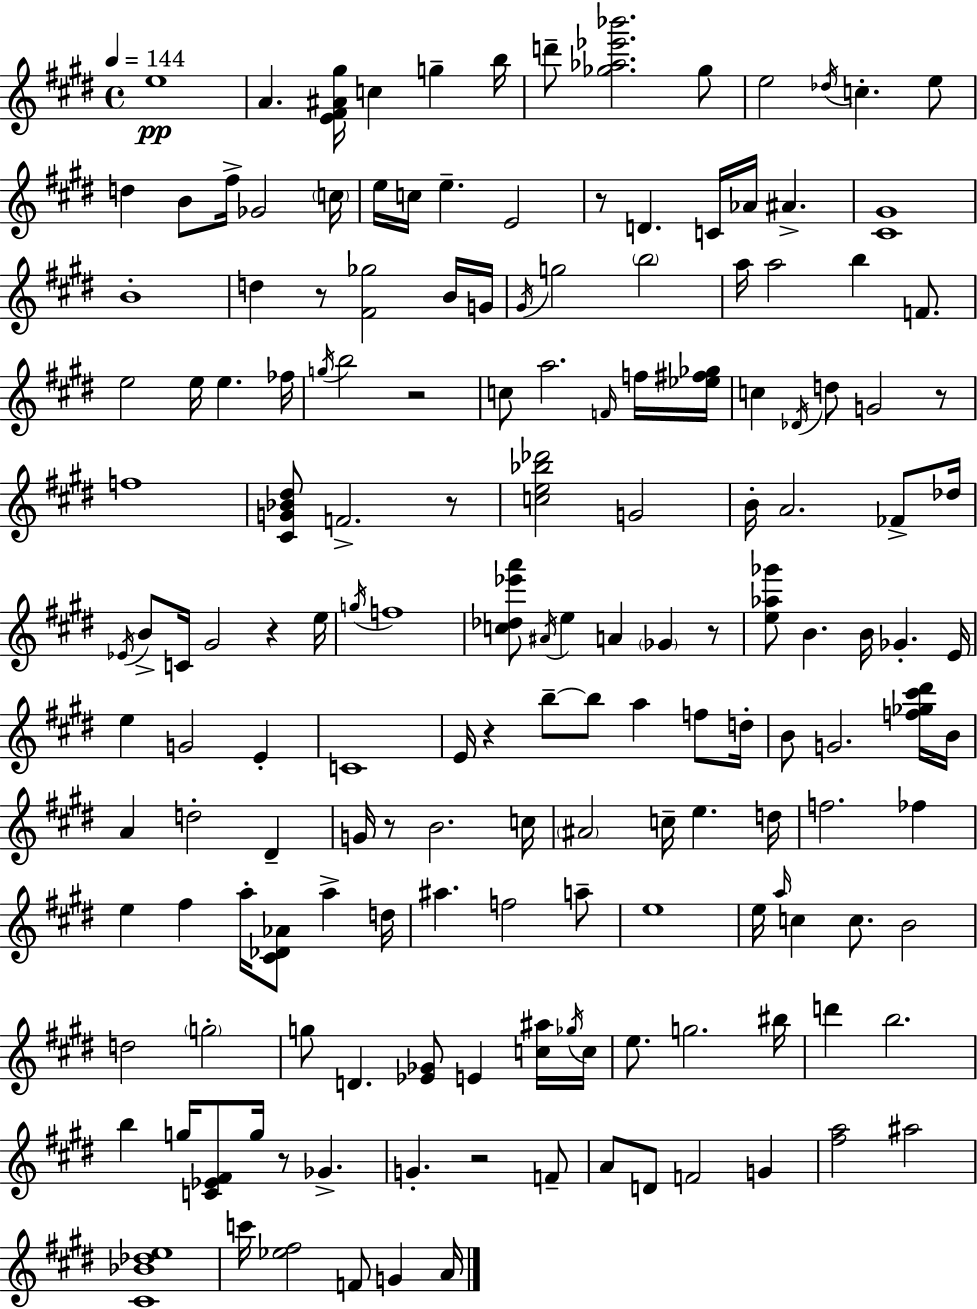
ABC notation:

X:1
T:
M:C
L:1/8
Q:1/4=144
K:E
!pp!e8 | A3 [EF^Ag]/2 =c2 !tenuto!=g2 b/2 | !tenuto!=d' [_g_a_e'_b']6 _g | e4 {/_d/2} .=c3 e |
=d2 B !accent!f/2 _G4 =c/2 | e/2 =c/2 !tenuto!e3 E4 | z =D3 =C/2 _A/2 !accent!^A3 | [CG]8 |
.B8 | =d2 z [F_g]4 B/2 =G/2 | {/G/2} =g4 b4 | a/2 a4 b2 =F3/2 |
e4 e/2 e3 _f/2 | {/=g/2} b4 z4 | =c a6 {=F/2} =f/2 [_e^f_g]/2 | =c2 {/_D/2} =d =G4 z |
=f8 | [C=G_Bd] !accent!=F6 z | [=ce_b_d']4 =G4 | .B/2 A6 !accent!_F _d/2 |
{/_E/2} !accent!B =C/2 G4 z2 =e/2 | {/=g/2} =f8 | [=c_d_e'a'] {/^A/2} =e2 =A2 _G2 z | [e_a_g'] B3 B/2 ._G3 E/2 |
e2 =G4 .E2 | =C8 | E/2 z2 !tenuto!b- b a2 =f .=d/2 | B =G6 [=f_gc'd']/2 B/2 |
A2 .=d4 !tenuto!^D2 | =G/2 z B6 =c/2 | ^A4 !tenuto!=c/2 e3 =d/2 | =f6 _f2 |
e2 f2 .a/2 [C_D_A] !accent!=a2 =d/2 | ^a3 =f4 !tenuto!=a | e8 | e/2 {a/2} =c2 =c3/2 B4 |
=d4 .=g4 | =g =D3 [_E_G] =E2 [=c^a]/2 {/_g/2} =c/2 | e3/2 =g6 ^b/2 | =d'2 b6 |
b2 =g/2 [=C_EF] =g/2 z !accent!_G3 | .=G3 z4 !tenuto!=F | A =D =F4 =G2 | [fa]4 ^a4 |
[C_B_de]8 | =c'/2 [_ef]4 =F =G2 A/2 |]